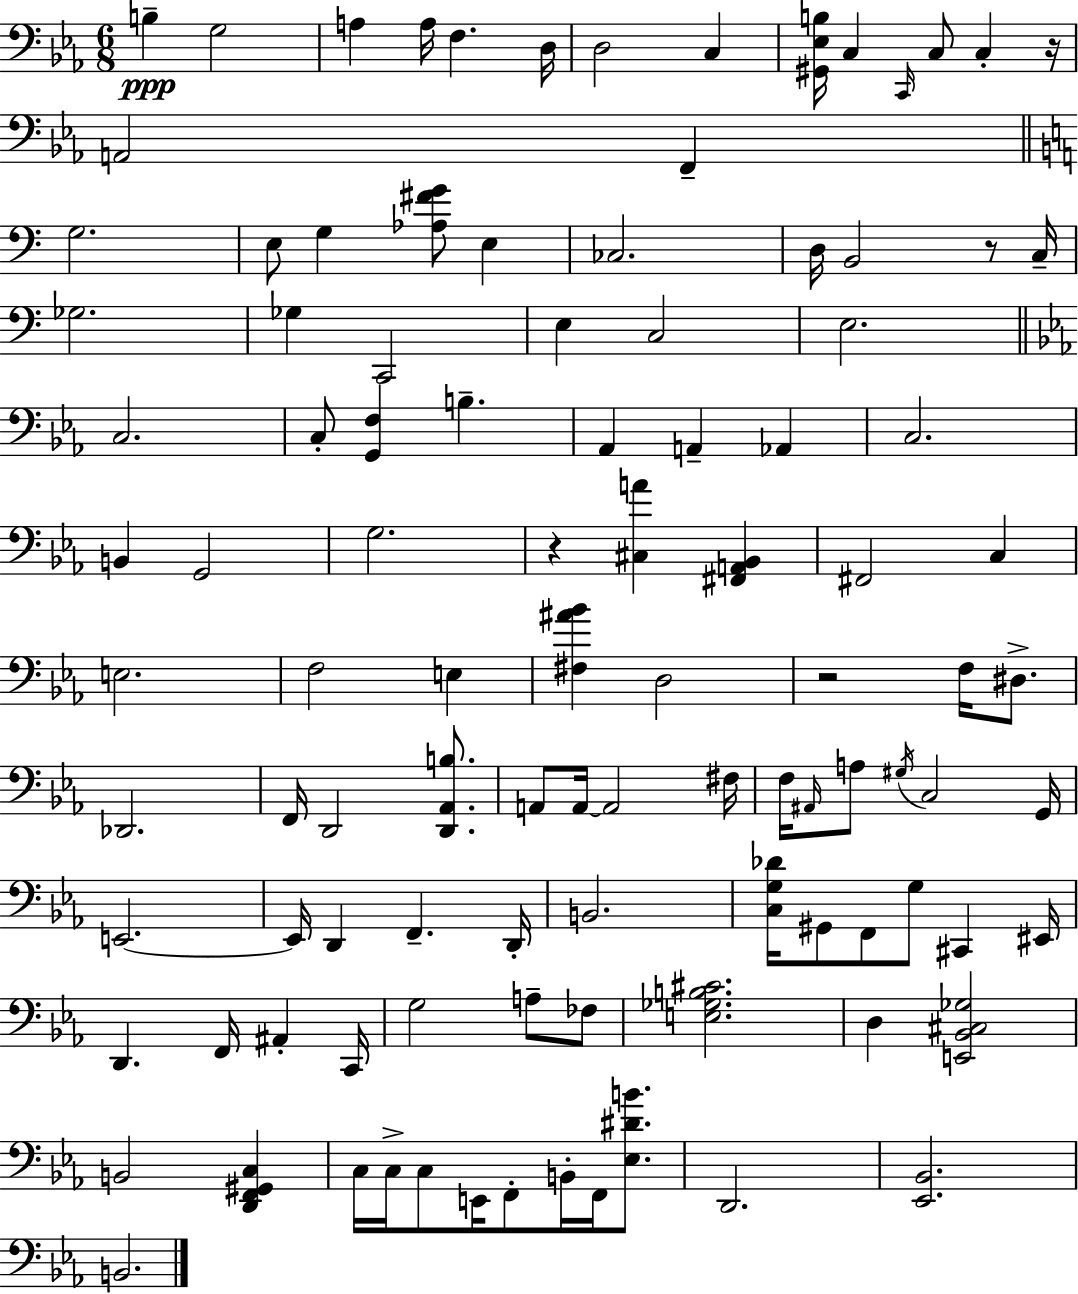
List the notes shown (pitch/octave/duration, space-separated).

B3/q G3/h A3/q A3/s F3/q. D3/s D3/h C3/q [G#2,Eb3,B3]/s C3/q {C2/s} C3/e C3/q R/s A2/h F2/q G3/h. E3/e G3/q [Ab3,F#4,G4]/e E3/q Cb3/h. D3/s B2/h R/e C3/s Gb3/h. Gb3/q C2/h E3/q C3/h E3/h. C3/h. C3/e [G2,F3]/q B3/q. Ab2/q A2/q Ab2/q C3/h. B2/q G2/h G3/h. R/q [C#3,A4]/q [F#2,A2,Bb2]/q F#2/h C3/q E3/h. F3/h E3/q [F#3,A#4,Bb4]/q D3/h R/h F3/s D#3/e. Db2/h. F2/s D2/h [D2,Ab2,B3]/e. A2/e A2/s A2/h F#3/s F3/s {A#2/s} A3/e {G#3/s} C3/h G2/s E2/h. E2/s D2/q F2/q. D2/s B2/h. [C3,G3,Db4]/s G#2/e F2/e G3/e C#2/q E#2/s D2/q. F2/s A#2/q C2/s G3/h A3/e Fb3/e [E3,Gb3,B3,C#4]/h. D3/q [E2,Bb2,C#3,Gb3]/h B2/h [D2,F2,G#2,C3]/q C3/s C3/s C3/e E2/s F2/e B2/s F2/s [Eb3,D#4,B4]/e. D2/h. [Eb2,Bb2]/h. B2/h.